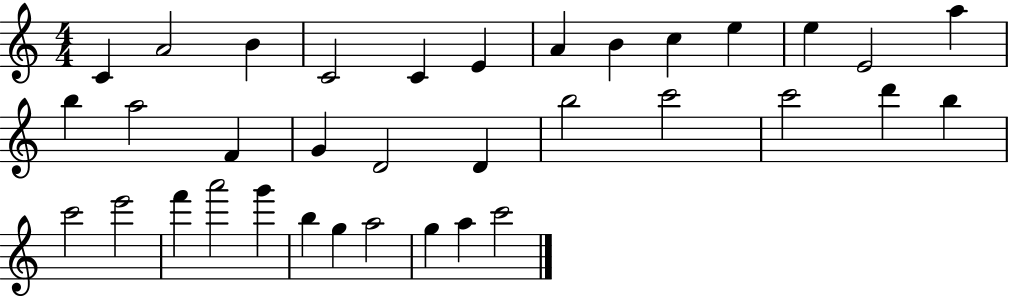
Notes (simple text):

C4/q A4/h B4/q C4/h C4/q E4/q A4/q B4/q C5/q E5/q E5/q E4/h A5/q B5/q A5/h F4/q G4/q D4/h D4/q B5/h C6/h C6/h D6/q B5/q C6/h E6/h F6/q A6/h G6/q B5/q G5/q A5/h G5/q A5/q C6/h